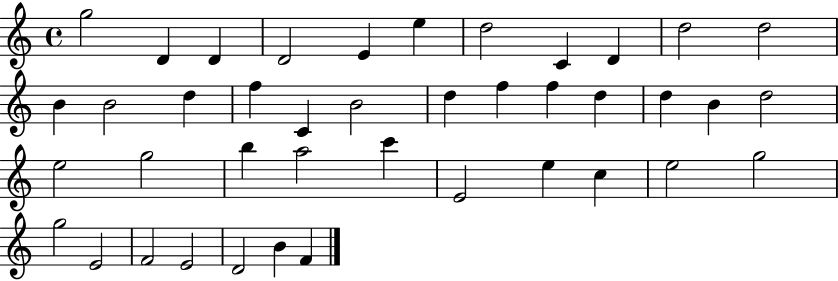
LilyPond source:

{
  \clef treble
  \time 4/4
  \defaultTimeSignature
  \key c \major
  g''2 d'4 d'4 | d'2 e'4 e''4 | d''2 c'4 d'4 | d''2 d''2 | \break b'4 b'2 d''4 | f''4 c'4 b'2 | d''4 f''4 f''4 d''4 | d''4 b'4 d''2 | \break e''2 g''2 | b''4 a''2 c'''4 | e'2 e''4 c''4 | e''2 g''2 | \break g''2 e'2 | f'2 e'2 | d'2 b'4 f'4 | \bar "|."
}